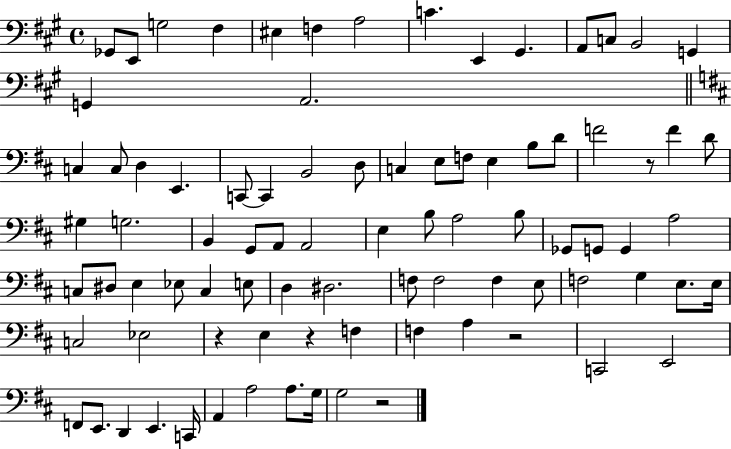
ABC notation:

X:1
T:
M:C
L:1/8
K:A clef=bass
_G,, E,, =G,4 F,2 | ^E,2 =F,2 A,4 | =C3 E,,2 G,,3 | A,, =C, B,,4 =G,,2 |
=G,,2 A,,6 ||
K:Bm clef=bass
=C,2 =C, D,2 E,,3 | =C,,- =C,,2 B,,4 D, | =C,2 E, =F, E,2 B, D | =F4 z =F2 D |
^G,2 =G,6 | B,,2 G,, A,, A,,4 | E,2 B, A,4 B, | _G,, =G,, =G,,2 A,4 |
=C, ^D, E,2 _E, =C,2 =E, | D,2 ^D,6 | =F, =F,4 =F,2 E, | =F,4 G,2 E,3/2 E,/2 |
=C,4 _E,4 | z2 E,2 z2 =F,2 | =F,2 A,2 z4 | =C,,4 E,,4 |
=F,, E,,3/2 D,,2 E,,3 =C,,/2 | A,,2 A,4 A,3/2 G,/2 | G,4 z4 |]